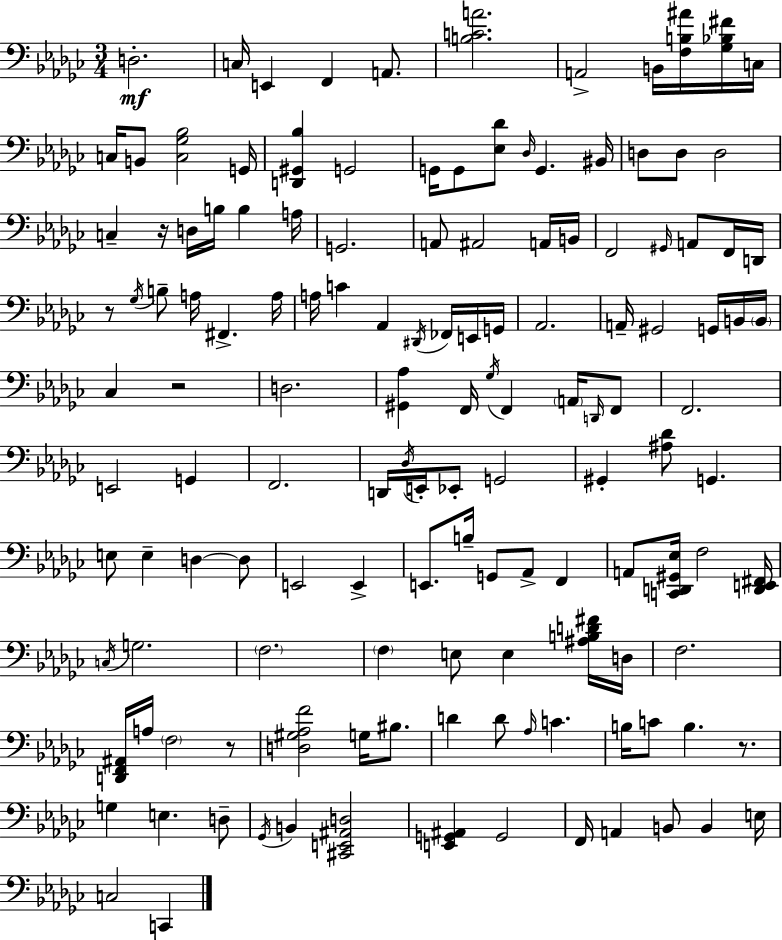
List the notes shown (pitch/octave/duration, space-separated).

D3/h. C3/s E2/q F2/q A2/e. [B3,C4,A4]/h. A2/h B2/s [F3,B3,A#4]/s [Gb3,Bb3,F#4]/s C3/s C3/s B2/e [C3,Gb3,Bb3]/h G2/s [D2,G#2,Bb3]/q G2/h G2/s G2/e [Eb3,Db4]/e {Db3/s} G2/q. B#2/s D3/e D3/e D3/h C3/q R/s D3/s B3/s B3/q A3/s G2/h. A2/e A#2/h A2/s B2/s F2/h {G#2/s} A2/e F2/s D2/s R/e {Gb3/s} B3/e A3/s F#2/q. A3/s A3/s C4/q Ab2/q {D#2/s} Fb2/s E2/s G2/s Ab2/h. A2/s G#2/h G2/s B2/s B2/s Cb3/q R/h D3/h. [G#2,Ab3]/q F2/s {Gb3/s} F2/q A2/s {D2/s} F2/e F2/h. E2/h G2/q F2/h. D2/s {Db3/s} E2/s Eb2/e G2/h G#2/q [A#3,Db4]/e G2/q. E3/e E3/q D3/q D3/e E2/h E2/q E2/e. B3/s G2/e Ab2/e F2/q A2/e [C2,D2,G#2,Eb3]/s F3/h [D2,E2,F#2]/s {C3/s} G3/h. F3/h. F3/q E3/e E3/q [A#3,B3,D4,F#4]/s D3/s F3/h. [D2,F2,A#2]/s A3/s F3/h R/e [D3,G#3,Ab3,F4]/h G3/s B#3/e. D4/q D4/e {Ab3/s} C4/q. B3/s C4/e B3/q. R/e. G3/q E3/q. D3/e {Gb2/s} B2/q [C#2,E2,A#2,D3]/h [E2,G2,A#2]/q G2/h F2/s A2/q B2/e B2/q E3/s C3/h C2/q